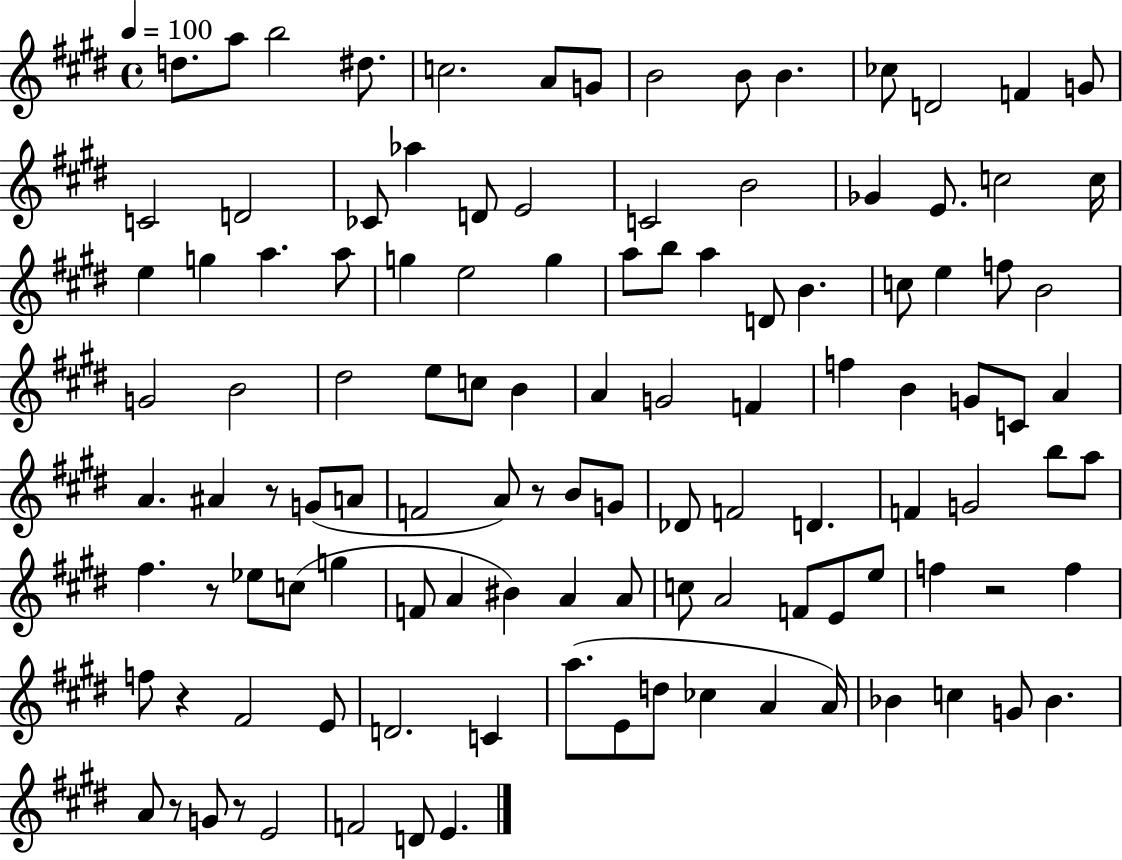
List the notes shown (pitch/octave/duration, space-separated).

D5/e. A5/e B5/h D#5/e. C5/h. A4/e G4/e B4/h B4/e B4/q. Cb5/e D4/h F4/q G4/e C4/h D4/h Cb4/e Ab5/q D4/e E4/h C4/h B4/h Gb4/q E4/e. C5/h C5/s E5/q G5/q A5/q. A5/e G5/q E5/h G5/q A5/e B5/e A5/q D4/e B4/q. C5/e E5/q F5/e B4/h G4/h B4/h D#5/h E5/e C5/e B4/q A4/q G4/h F4/q F5/q B4/q G4/e C4/e A4/q A4/q. A#4/q R/e G4/e A4/e F4/h A4/e R/e B4/e G4/e Db4/e F4/h D4/q. F4/q G4/h B5/e A5/e F#5/q. R/e Eb5/e C5/e G5/q F4/e A4/q B#4/q A4/q A4/e C5/e A4/h F4/e E4/e E5/e F5/q R/h F5/q F5/e R/q F#4/h E4/e D4/h. C4/q A5/e. E4/e D5/e Cb5/q A4/q A4/s Bb4/q C5/q G4/e Bb4/q. A4/e R/e G4/e R/e E4/h F4/h D4/e E4/q.